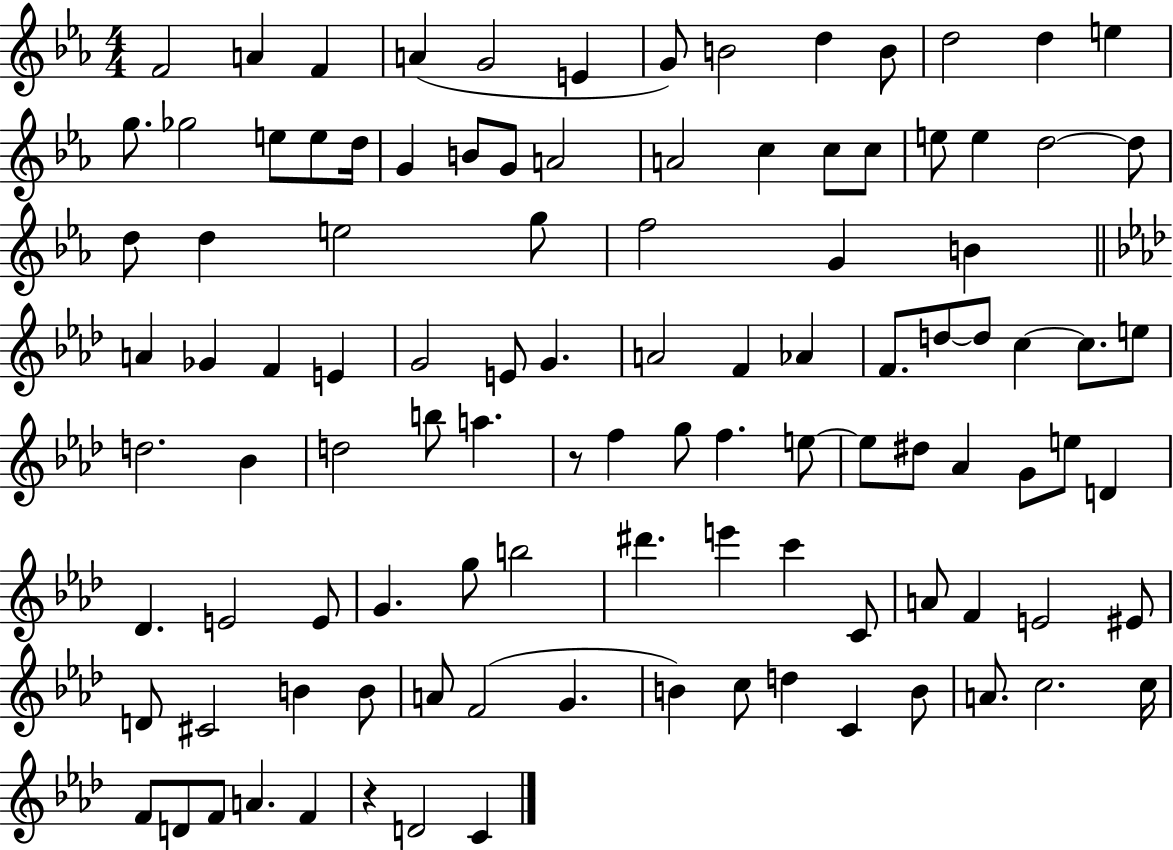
X:1
T:
M:4/4
L:1/8
K:Eb
F4 =A2 F2 | (=A2 G4 =E2 | G) =B4 d2 =B | d4 d2 =e2 |
g3/2 _g4 =e =e d/2 | G2 =B G =A4 | =A4 c2 c c | =e =e2 d4- d |
d d2 =e4 g | f4 G2 =B2 ||
K:Fm
=A2 _G2 F2 =E2 | G4 =E G3 | =A4 F2 _A2 | F3/2 =d- =d c2- c3/2 =e |
=d6 B2 | =d4 =b =a3 | z f2 g f3 =e- | =e ^d A2 G =e =D2 |
D3 =E4 =E | G3 g =b4 | ^d'3 =e'2 c'2 C | =A F2 =E4 ^E |
=D ^C4 =B2 =B | =A (F4 G3 | =B2) c =d2 C2 =B | =A3/2 c6 c/2 |
F =D F =A3 F2 | z2 =D4 C2 |]